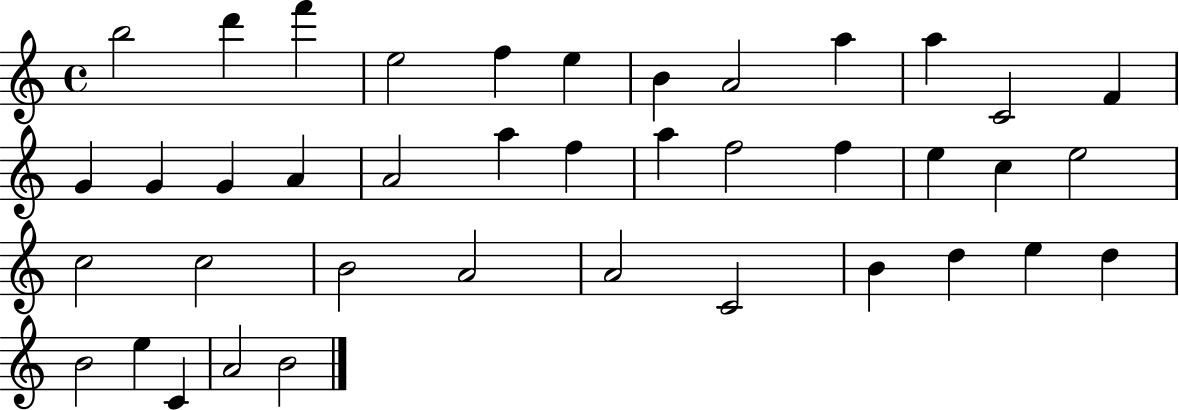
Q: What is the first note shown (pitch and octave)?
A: B5